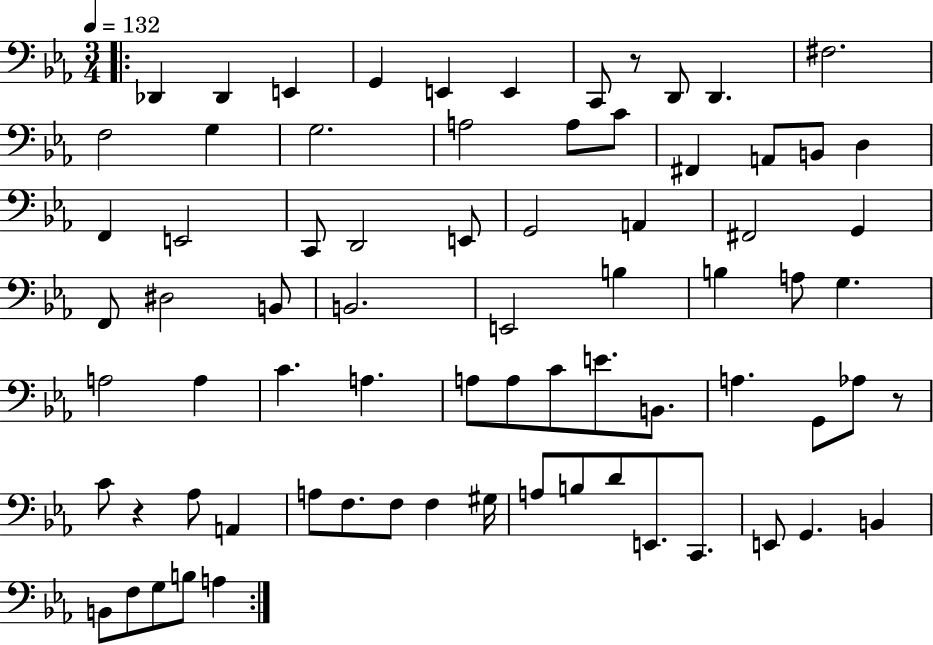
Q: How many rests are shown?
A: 3